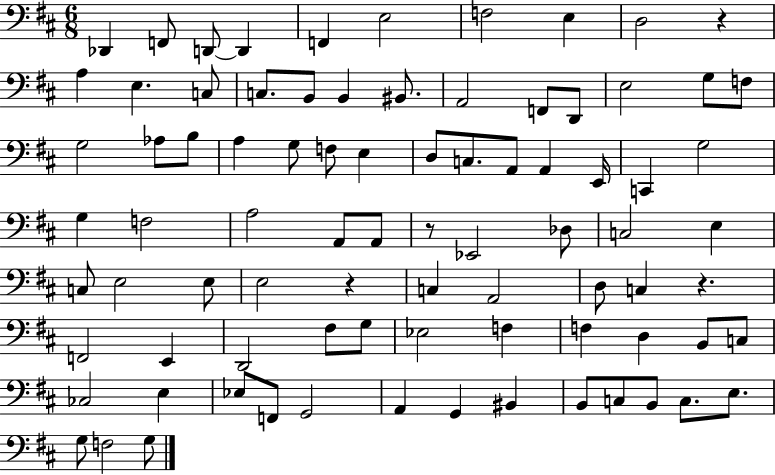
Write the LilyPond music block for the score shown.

{
  \clef bass
  \numericTimeSignature
  \time 6/8
  \key d \major
  des,4 f,8 d,8~ d,4 | f,4 e2 | f2 e4 | d2 r4 | \break a4 e4. c8 | c8. b,8 b,4 bis,8. | a,2 f,8 d,8 | e2 g8 f8 | \break g2 aes8 b8 | a4 g8 f8 e4 | d8 c8. a,8 a,4 e,16 | c,4 g2 | \break g4 f2 | a2 a,8 a,8 | r8 ees,2 des8 | c2 e4 | \break c8 e2 e8 | e2 r4 | c4 a,2 | d8 c4 r4. | \break f,2 e,4 | d,2 fis8 g8 | ees2 f4 | f4 d4 b,8 c8 | \break ces2 e4 | ees8 f,8 g,2 | a,4 g,4 bis,4 | b,8 c8 b,8 c8. e8. | \break g8 f2 g8 | \bar "|."
}